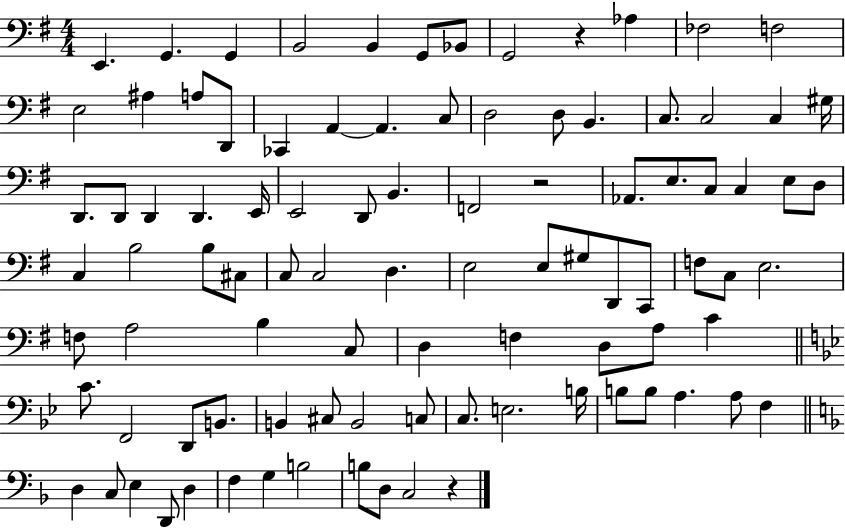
{
  \clef bass
  \numericTimeSignature
  \time 4/4
  \key g \major
  e,4. g,4. g,4 | b,2 b,4 g,8 bes,8 | g,2 r4 aes4 | fes2 f2 | \break e2 ais4 a8 d,8 | ces,4 a,4~ a,4. c8 | d2 d8 b,4. | c8. c2 c4 gis16 | \break d,8. d,8 d,4 d,4. e,16 | e,2 d,8 b,4. | f,2 r2 | aes,8. e8. c8 c4 e8 d8 | \break c4 b2 b8 cis8 | c8 c2 d4. | e2 e8 gis8 d,8 c,8 | f8 c8 e2. | \break f8 a2 b4 c8 | d4 f4 d8 a8 c'4 | \bar "||" \break \key bes \major c'8. f,2 d,8 b,8. | b,4 cis8 b,2 c8 | c8. e2. b16 | b8 b8 a4. a8 f4 | \break \bar "||" \break \key d \minor d4 c8 e4 d,8 d4 | f4 g4 b2 | b8 d8 c2 r4 | \bar "|."
}